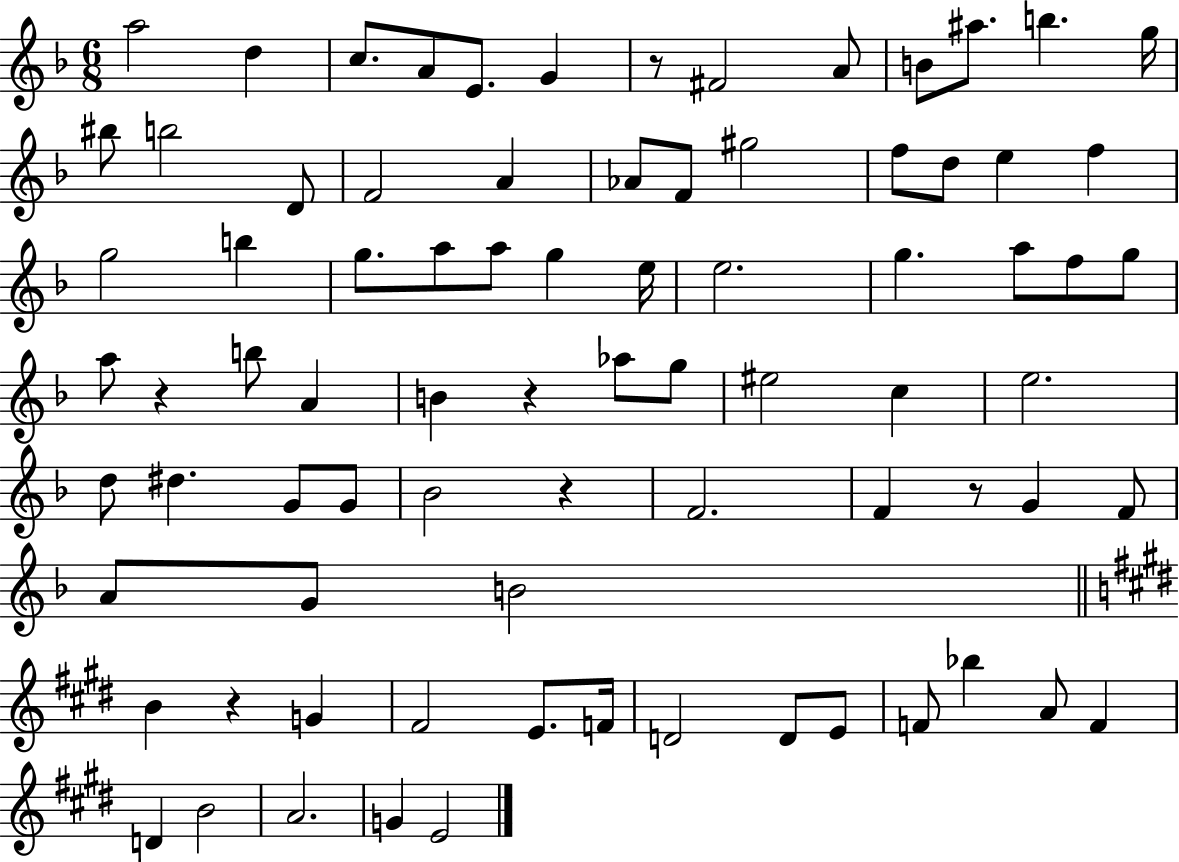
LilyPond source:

{
  \clef treble
  \numericTimeSignature
  \time 6/8
  \key f \major
  a''2 d''4 | c''8. a'8 e'8. g'4 | r8 fis'2 a'8 | b'8 ais''8. b''4. g''16 | \break bis''8 b''2 d'8 | f'2 a'4 | aes'8 f'8 gis''2 | f''8 d''8 e''4 f''4 | \break g''2 b''4 | g''8. a''8 a''8 g''4 e''16 | e''2. | g''4. a''8 f''8 g''8 | \break a''8 r4 b''8 a'4 | b'4 r4 aes''8 g''8 | eis''2 c''4 | e''2. | \break d''8 dis''4. g'8 g'8 | bes'2 r4 | f'2. | f'4 r8 g'4 f'8 | \break a'8 g'8 b'2 | \bar "||" \break \key e \major b'4 r4 g'4 | fis'2 e'8. f'16 | d'2 d'8 e'8 | f'8 bes''4 a'8 f'4 | \break d'4 b'2 | a'2. | g'4 e'2 | \bar "|."
}